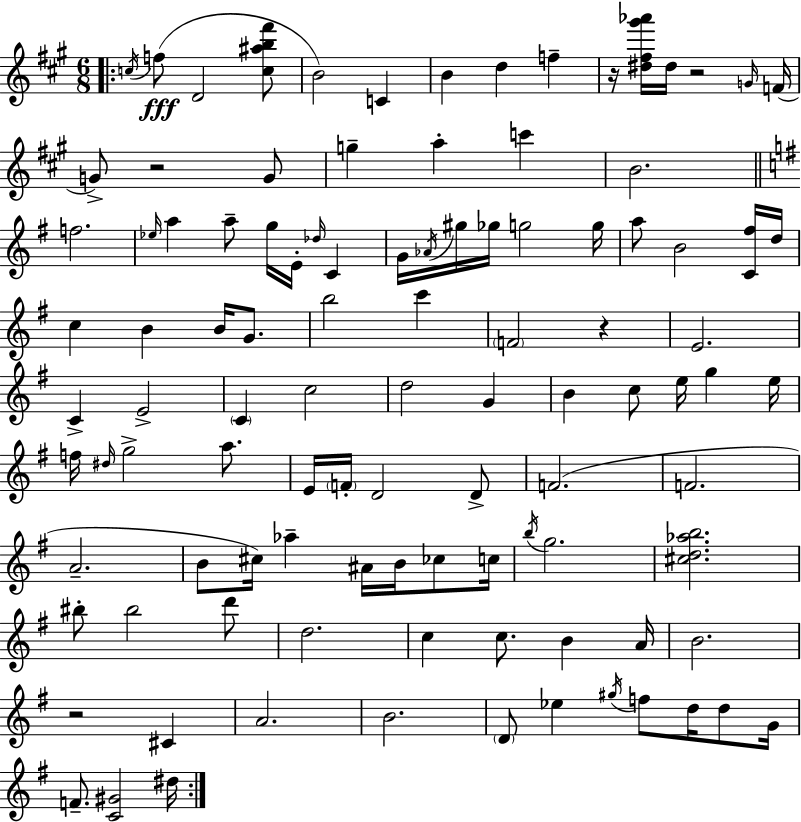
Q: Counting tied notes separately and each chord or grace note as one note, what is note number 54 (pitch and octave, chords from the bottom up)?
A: E5